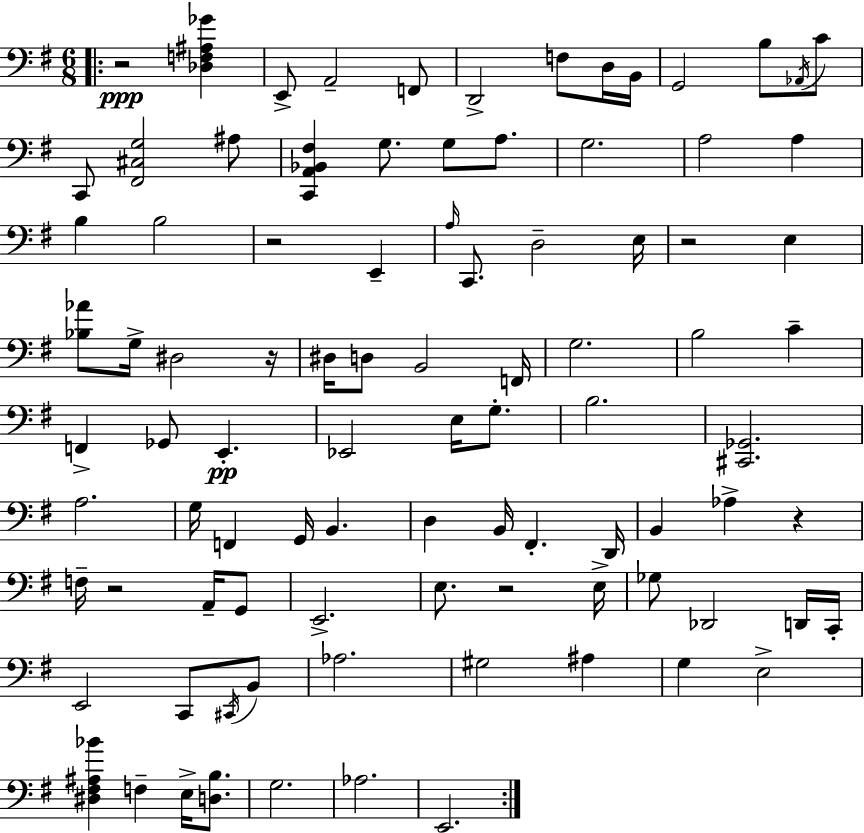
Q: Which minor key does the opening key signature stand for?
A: E minor